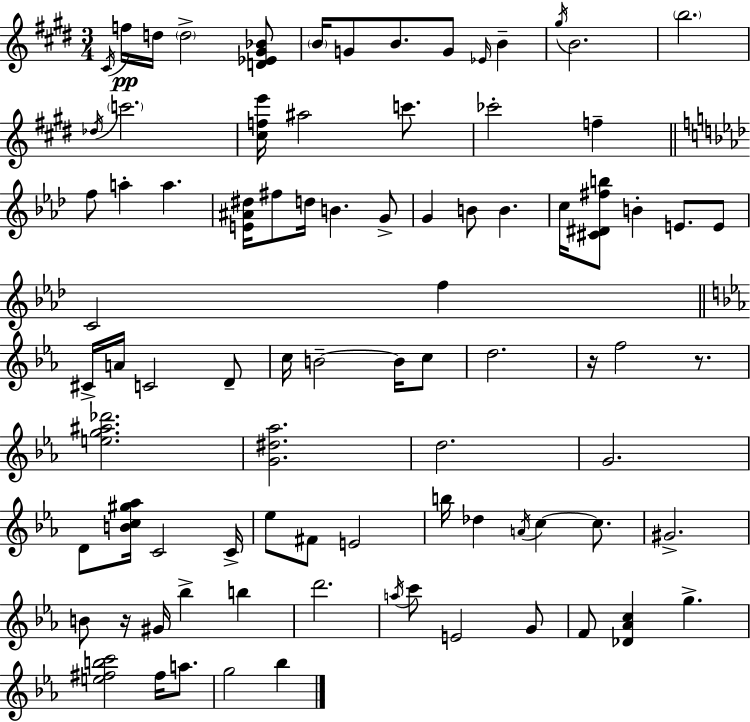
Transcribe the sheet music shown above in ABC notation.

X:1
T:
M:3/4
L:1/8
K:E
{/C/2} !pp!=f/2 =d/2 !accent!=d4 [=D_EG_B] | B/2 =G B3/2 =G {_E/2} !tenuto!B2 | {/g/2} B6 | b6 |
{/_d/2} =c'6 | [c=fe']/2 ^a4 =c'3/2 | ._c'4 !tenuto!=f2 ||
K:Ab
f .=a2 =a3 | [=E^A^d]/2 ^f =d/2 =B3 !accent!G | G2 =B =B3 | c/2 [^C^D^f=b] .=B2 =E3/2 =E |
C4 f2 ||
K:Eb
!accent!^C/2 =A/2 =C4 !tenuto!D | c/2 !tenuto!=B4- =B/2 c | d6 | z/2 f4 z3/2 |
[=eg^a_d']6 | [G^da]6 | d6 | G6 |
D [=Bc^ga]/2 C4 !accent!C/2 | e ^F =E4 | =b/2 _d2 {/=A/2} c2- c3/2 | !accent!^G6 |
=B z/2 ^G/2 !accent!_b2 =b2 | d'6 | {/=a/2} c' =E4 G | F [_DAc]2 !accent!g3 |
[=e^f=bc']4 ^f/2 =a3/2 | g4 b2 |]